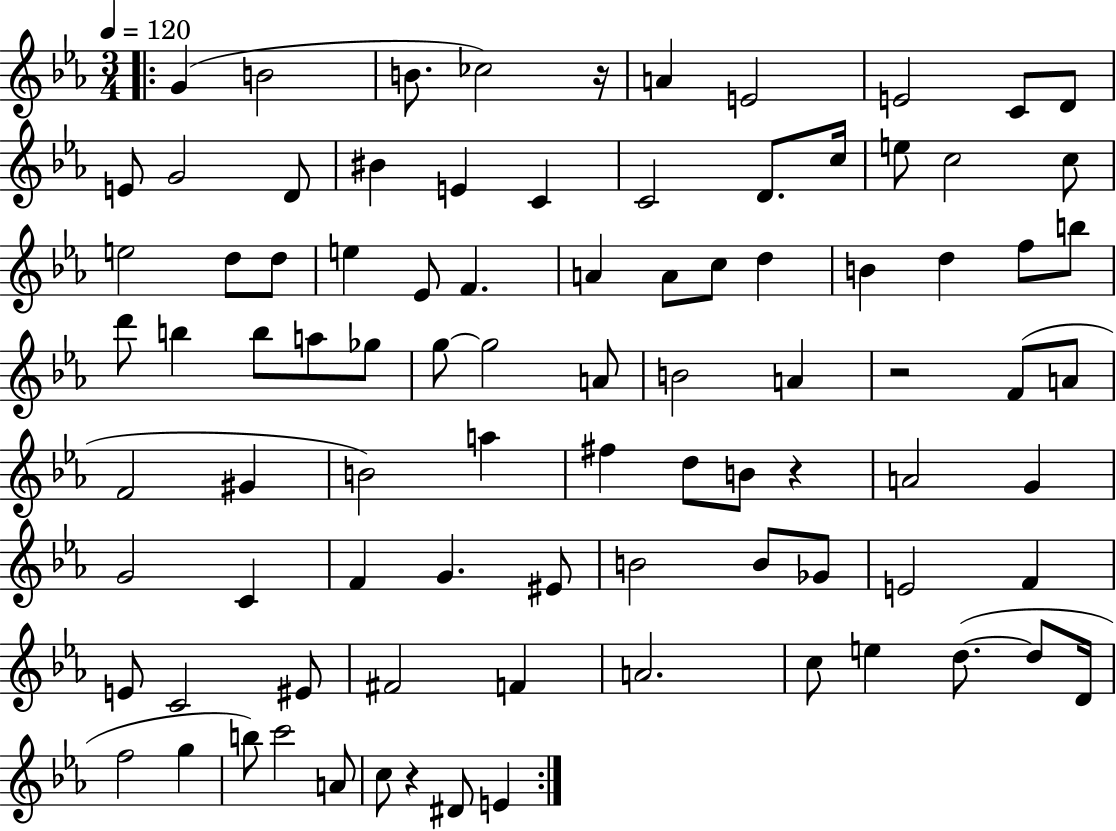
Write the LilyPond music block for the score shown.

{
  \clef treble
  \numericTimeSignature
  \time 3/4
  \key ees \major
  \tempo 4 = 120
  \repeat volta 2 { \bar ".|:" g'4( b'2 | b'8. ces''2) r16 | a'4 e'2 | e'2 c'8 d'8 | \break e'8 g'2 d'8 | bis'4 e'4 c'4 | c'2 d'8. c''16 | e''8 c''2 c''8 | \break e''2 d''8 d''8 | e''4 ees'8 f'4. | a'4 a'8 c''8 d''4 | b'4 d''4 f''8 b''8 | \break d'''8 b''4 b''8 a''8 ges''8 | g''8~ g''2 a'8 | b'2 a'4 | r2 f'8( a'8 | \break f'2 gis'4 | b'2) a''4 | fis''4 d''8 b'8 r4 | a'2 g'4 | \break g'2 c'4 | f'4 g'4. eis'8 | b'2 b'8 ges'8 | e'2 f'4 | \break e'8 c'2 eis'8 | fis'2 f'4 | a'2. | c''8 e''4 d''8.~( d''8 d'16 | \break f''2 g''4 | b''8) c'''2 a'8 | c''8 r4 dis'8 e'4 | }
}